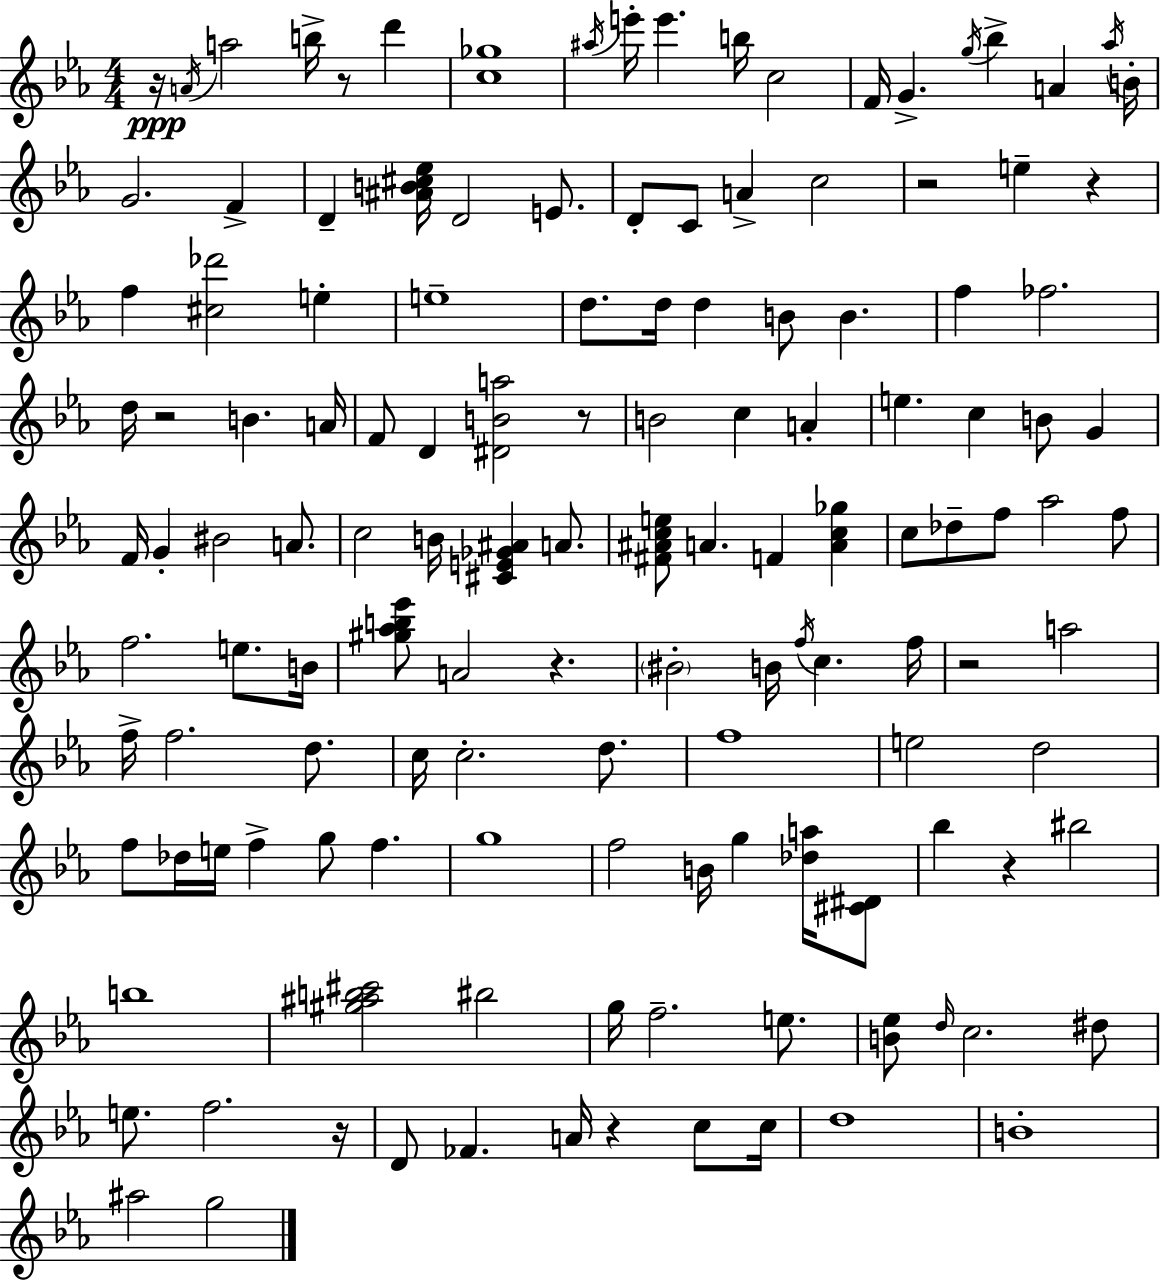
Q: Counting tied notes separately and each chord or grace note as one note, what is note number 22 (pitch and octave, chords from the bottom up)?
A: D4